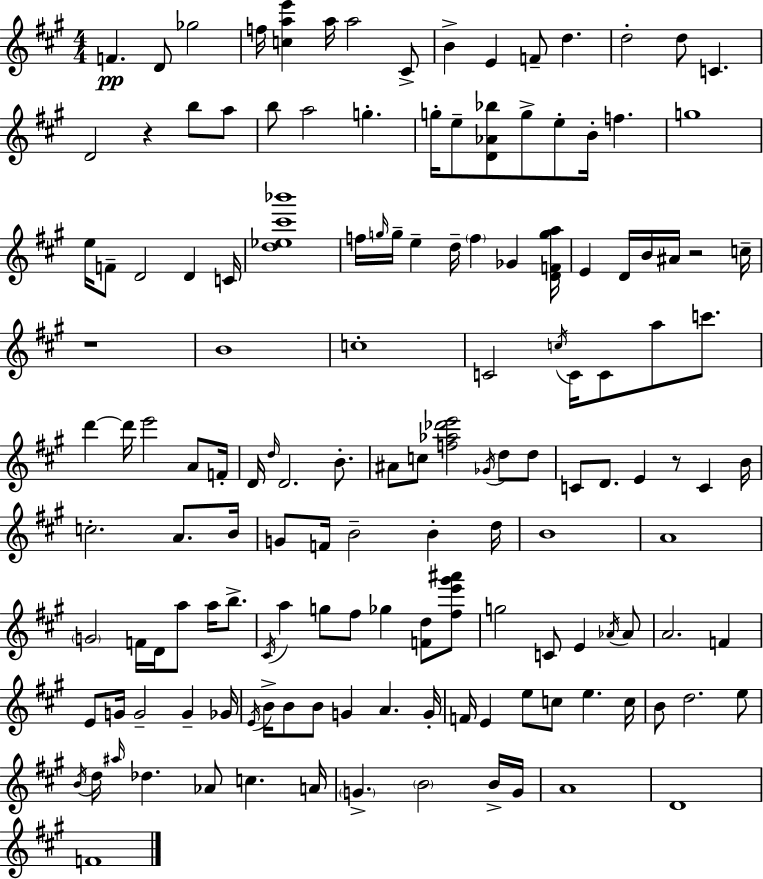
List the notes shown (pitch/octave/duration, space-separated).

F4/q. D4/e Gb5/h F5/s [C5,A5,E6]/q A5/s A5/h C#4/e B4/q E4/q F4/e D5/q. D5/h D5/e C4/q. D4/h R/q B5/e A5/e B5/e A5/h G5/q. G5/s E5/e [D4,Ab4,Bb5]/e G5/e E5/e B4/s F5/q. G5/w E5/s F4/e D4/h D4/q C4/s [D5,Eb5,C#6,Bb6]/w F5/s {G5/s} G5/s E5/q D5/s F5/q Gb4/q [D4,F4,G5,A5]/s E4/q D4/s B4/s A#4/s R/h C5/s R/w B4/w C5/w C4/h {C5/s} C4/s C4/e A5/e C6/e. D6/q D6/s E6/h A4/e F4/s D4/s {D5/s} D4/h. B4/e. A#4/e C5/e [F5,Ab5,Db6,E6]/h {Gb4/s} D5/e D5/e C4/e D4/e. E4/q R/e C4/q B4/s C5/h. A4/e. B4/s G4/e F4/s B4/h B4/q D5/s B4/w A4/w G4/h F4/s D4/s A5/e A5/s B5/e. {C#4/s} A5/q G5/e F#5/e Gb5/q [F4,D5]/e [F#5,E6,G#6,A#6]/e G5/h C4/e E4/q {Ab4/s} Ab4/e A4/h. F4/q E4/e G4/s G4/h G4/q Gb4/s {E4/s} B4/s B4/e B4/e G4/q A4/q. G4/s F4/s E4/q E5/e C5/e E5/q. C5/s B4/e D5/h. E5/e {B4/s} D5/s {A#5/s} Db5/q. Ab4/e C5/q. A4/s G4/q. B4/h B4/s G4/s A4/w D4/w F4/w